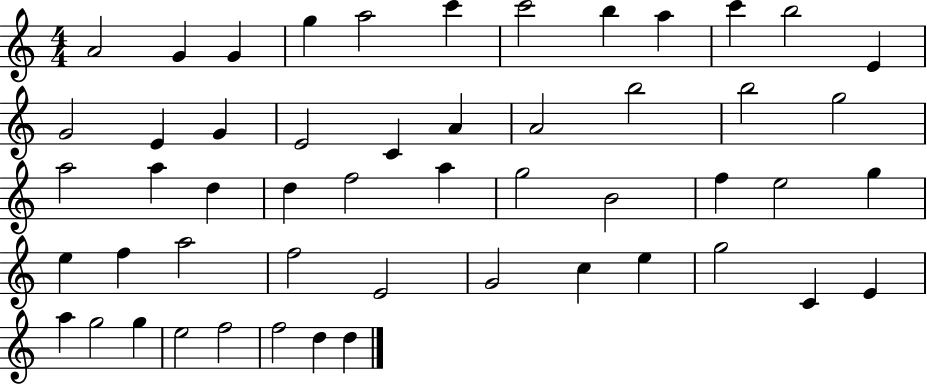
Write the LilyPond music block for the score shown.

{
  \clef treble
  \numericTimeSignature
  \time 4/4
  \key c \major
  a'2 g'4 g'4 | g''4 a''2 c'''4 | c'''2 b''4 a''4 | c'''4 b''2 e'4 | \break g'2 e'4 g'4 | e'2 c'4 a'4 | a'2 b''2 | b''2 g''2 | \break a''2 a''4 d''4 | d''4 f''2 a''4 | g''2 b'2 | f''4 e''2 g''4 | \break e''4 f''4 a''2 | f''2 e'2 | g'2 c''4 e''4 | g''2 c'4 e'4 | \break a''4 g''2 g''4 | e''2 f''2 | f''2 d''4 d''4 | \bar "|."
}